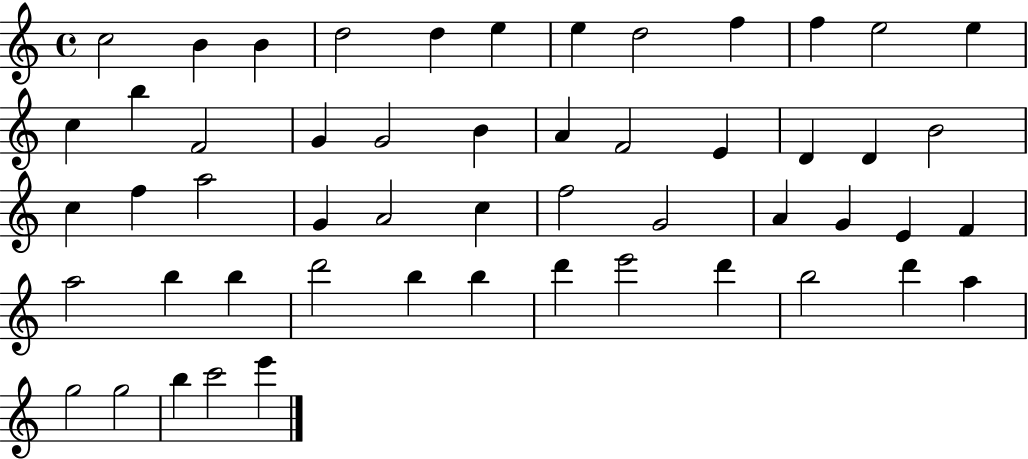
X:1
T:
M:C
L:1/8
K:C
c4 B2 B2 | d4 d2 e2 | e2 d4 f2 | f2 e4 e2 |
c2 b2 F4 | G2 G4 B2 | A2 F4 E2 | D2 D2 B4 |
c2 f2 a4 | G2 A4 c2 | f4 G4 | A2 G2 E2 F2 |
a4 b2 b2 | d'4 b2 b2 | d'2 e'4 d'2 | b4 d'2 a2 |
g4 g4 | b2 c'4 e'2 |]